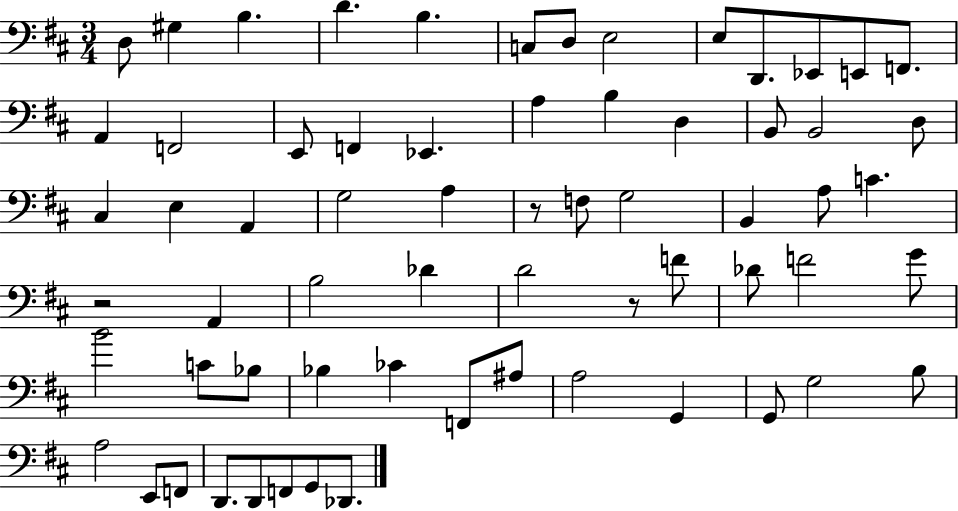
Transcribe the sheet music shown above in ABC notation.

X:1
T:
M:3/4
L:1/8
K:D clef=bass
D, ^G,2 B,3 | D3 B,3 | =C, D, E,4 | E, D,,3/2 _E,, =E,, =F,,3/2 |
A,,2 =F,,4 | E,, =F,,2 _E,,3 | A,2 B,2 D,2 | B,, B,,4 D, |
C,2 E,2 A,,2 | G,4 A,2 | z =F, G,4 | B,,2 A, =C3 |
z4 A,,2 | B,4 _D2 | D4 z =F | _D =F4 G |
B4 =C _B, | _B,2 _C2 =F,, ^A, | A,4 G,,2 | G,, G,4 B, |
A,4 E,, =F,, | D,,3/2 D,, =F,, G,, _D,,3/2 |]